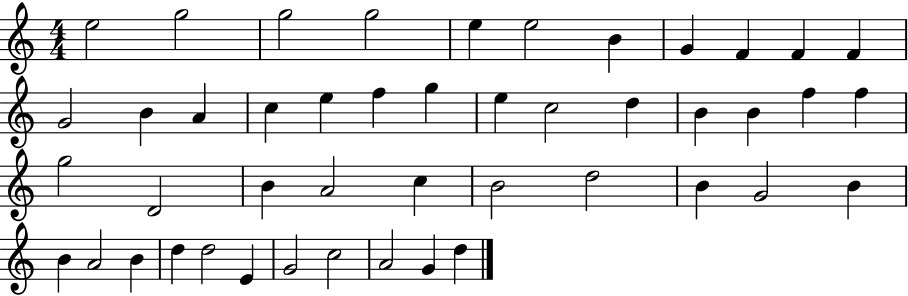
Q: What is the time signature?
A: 4/4